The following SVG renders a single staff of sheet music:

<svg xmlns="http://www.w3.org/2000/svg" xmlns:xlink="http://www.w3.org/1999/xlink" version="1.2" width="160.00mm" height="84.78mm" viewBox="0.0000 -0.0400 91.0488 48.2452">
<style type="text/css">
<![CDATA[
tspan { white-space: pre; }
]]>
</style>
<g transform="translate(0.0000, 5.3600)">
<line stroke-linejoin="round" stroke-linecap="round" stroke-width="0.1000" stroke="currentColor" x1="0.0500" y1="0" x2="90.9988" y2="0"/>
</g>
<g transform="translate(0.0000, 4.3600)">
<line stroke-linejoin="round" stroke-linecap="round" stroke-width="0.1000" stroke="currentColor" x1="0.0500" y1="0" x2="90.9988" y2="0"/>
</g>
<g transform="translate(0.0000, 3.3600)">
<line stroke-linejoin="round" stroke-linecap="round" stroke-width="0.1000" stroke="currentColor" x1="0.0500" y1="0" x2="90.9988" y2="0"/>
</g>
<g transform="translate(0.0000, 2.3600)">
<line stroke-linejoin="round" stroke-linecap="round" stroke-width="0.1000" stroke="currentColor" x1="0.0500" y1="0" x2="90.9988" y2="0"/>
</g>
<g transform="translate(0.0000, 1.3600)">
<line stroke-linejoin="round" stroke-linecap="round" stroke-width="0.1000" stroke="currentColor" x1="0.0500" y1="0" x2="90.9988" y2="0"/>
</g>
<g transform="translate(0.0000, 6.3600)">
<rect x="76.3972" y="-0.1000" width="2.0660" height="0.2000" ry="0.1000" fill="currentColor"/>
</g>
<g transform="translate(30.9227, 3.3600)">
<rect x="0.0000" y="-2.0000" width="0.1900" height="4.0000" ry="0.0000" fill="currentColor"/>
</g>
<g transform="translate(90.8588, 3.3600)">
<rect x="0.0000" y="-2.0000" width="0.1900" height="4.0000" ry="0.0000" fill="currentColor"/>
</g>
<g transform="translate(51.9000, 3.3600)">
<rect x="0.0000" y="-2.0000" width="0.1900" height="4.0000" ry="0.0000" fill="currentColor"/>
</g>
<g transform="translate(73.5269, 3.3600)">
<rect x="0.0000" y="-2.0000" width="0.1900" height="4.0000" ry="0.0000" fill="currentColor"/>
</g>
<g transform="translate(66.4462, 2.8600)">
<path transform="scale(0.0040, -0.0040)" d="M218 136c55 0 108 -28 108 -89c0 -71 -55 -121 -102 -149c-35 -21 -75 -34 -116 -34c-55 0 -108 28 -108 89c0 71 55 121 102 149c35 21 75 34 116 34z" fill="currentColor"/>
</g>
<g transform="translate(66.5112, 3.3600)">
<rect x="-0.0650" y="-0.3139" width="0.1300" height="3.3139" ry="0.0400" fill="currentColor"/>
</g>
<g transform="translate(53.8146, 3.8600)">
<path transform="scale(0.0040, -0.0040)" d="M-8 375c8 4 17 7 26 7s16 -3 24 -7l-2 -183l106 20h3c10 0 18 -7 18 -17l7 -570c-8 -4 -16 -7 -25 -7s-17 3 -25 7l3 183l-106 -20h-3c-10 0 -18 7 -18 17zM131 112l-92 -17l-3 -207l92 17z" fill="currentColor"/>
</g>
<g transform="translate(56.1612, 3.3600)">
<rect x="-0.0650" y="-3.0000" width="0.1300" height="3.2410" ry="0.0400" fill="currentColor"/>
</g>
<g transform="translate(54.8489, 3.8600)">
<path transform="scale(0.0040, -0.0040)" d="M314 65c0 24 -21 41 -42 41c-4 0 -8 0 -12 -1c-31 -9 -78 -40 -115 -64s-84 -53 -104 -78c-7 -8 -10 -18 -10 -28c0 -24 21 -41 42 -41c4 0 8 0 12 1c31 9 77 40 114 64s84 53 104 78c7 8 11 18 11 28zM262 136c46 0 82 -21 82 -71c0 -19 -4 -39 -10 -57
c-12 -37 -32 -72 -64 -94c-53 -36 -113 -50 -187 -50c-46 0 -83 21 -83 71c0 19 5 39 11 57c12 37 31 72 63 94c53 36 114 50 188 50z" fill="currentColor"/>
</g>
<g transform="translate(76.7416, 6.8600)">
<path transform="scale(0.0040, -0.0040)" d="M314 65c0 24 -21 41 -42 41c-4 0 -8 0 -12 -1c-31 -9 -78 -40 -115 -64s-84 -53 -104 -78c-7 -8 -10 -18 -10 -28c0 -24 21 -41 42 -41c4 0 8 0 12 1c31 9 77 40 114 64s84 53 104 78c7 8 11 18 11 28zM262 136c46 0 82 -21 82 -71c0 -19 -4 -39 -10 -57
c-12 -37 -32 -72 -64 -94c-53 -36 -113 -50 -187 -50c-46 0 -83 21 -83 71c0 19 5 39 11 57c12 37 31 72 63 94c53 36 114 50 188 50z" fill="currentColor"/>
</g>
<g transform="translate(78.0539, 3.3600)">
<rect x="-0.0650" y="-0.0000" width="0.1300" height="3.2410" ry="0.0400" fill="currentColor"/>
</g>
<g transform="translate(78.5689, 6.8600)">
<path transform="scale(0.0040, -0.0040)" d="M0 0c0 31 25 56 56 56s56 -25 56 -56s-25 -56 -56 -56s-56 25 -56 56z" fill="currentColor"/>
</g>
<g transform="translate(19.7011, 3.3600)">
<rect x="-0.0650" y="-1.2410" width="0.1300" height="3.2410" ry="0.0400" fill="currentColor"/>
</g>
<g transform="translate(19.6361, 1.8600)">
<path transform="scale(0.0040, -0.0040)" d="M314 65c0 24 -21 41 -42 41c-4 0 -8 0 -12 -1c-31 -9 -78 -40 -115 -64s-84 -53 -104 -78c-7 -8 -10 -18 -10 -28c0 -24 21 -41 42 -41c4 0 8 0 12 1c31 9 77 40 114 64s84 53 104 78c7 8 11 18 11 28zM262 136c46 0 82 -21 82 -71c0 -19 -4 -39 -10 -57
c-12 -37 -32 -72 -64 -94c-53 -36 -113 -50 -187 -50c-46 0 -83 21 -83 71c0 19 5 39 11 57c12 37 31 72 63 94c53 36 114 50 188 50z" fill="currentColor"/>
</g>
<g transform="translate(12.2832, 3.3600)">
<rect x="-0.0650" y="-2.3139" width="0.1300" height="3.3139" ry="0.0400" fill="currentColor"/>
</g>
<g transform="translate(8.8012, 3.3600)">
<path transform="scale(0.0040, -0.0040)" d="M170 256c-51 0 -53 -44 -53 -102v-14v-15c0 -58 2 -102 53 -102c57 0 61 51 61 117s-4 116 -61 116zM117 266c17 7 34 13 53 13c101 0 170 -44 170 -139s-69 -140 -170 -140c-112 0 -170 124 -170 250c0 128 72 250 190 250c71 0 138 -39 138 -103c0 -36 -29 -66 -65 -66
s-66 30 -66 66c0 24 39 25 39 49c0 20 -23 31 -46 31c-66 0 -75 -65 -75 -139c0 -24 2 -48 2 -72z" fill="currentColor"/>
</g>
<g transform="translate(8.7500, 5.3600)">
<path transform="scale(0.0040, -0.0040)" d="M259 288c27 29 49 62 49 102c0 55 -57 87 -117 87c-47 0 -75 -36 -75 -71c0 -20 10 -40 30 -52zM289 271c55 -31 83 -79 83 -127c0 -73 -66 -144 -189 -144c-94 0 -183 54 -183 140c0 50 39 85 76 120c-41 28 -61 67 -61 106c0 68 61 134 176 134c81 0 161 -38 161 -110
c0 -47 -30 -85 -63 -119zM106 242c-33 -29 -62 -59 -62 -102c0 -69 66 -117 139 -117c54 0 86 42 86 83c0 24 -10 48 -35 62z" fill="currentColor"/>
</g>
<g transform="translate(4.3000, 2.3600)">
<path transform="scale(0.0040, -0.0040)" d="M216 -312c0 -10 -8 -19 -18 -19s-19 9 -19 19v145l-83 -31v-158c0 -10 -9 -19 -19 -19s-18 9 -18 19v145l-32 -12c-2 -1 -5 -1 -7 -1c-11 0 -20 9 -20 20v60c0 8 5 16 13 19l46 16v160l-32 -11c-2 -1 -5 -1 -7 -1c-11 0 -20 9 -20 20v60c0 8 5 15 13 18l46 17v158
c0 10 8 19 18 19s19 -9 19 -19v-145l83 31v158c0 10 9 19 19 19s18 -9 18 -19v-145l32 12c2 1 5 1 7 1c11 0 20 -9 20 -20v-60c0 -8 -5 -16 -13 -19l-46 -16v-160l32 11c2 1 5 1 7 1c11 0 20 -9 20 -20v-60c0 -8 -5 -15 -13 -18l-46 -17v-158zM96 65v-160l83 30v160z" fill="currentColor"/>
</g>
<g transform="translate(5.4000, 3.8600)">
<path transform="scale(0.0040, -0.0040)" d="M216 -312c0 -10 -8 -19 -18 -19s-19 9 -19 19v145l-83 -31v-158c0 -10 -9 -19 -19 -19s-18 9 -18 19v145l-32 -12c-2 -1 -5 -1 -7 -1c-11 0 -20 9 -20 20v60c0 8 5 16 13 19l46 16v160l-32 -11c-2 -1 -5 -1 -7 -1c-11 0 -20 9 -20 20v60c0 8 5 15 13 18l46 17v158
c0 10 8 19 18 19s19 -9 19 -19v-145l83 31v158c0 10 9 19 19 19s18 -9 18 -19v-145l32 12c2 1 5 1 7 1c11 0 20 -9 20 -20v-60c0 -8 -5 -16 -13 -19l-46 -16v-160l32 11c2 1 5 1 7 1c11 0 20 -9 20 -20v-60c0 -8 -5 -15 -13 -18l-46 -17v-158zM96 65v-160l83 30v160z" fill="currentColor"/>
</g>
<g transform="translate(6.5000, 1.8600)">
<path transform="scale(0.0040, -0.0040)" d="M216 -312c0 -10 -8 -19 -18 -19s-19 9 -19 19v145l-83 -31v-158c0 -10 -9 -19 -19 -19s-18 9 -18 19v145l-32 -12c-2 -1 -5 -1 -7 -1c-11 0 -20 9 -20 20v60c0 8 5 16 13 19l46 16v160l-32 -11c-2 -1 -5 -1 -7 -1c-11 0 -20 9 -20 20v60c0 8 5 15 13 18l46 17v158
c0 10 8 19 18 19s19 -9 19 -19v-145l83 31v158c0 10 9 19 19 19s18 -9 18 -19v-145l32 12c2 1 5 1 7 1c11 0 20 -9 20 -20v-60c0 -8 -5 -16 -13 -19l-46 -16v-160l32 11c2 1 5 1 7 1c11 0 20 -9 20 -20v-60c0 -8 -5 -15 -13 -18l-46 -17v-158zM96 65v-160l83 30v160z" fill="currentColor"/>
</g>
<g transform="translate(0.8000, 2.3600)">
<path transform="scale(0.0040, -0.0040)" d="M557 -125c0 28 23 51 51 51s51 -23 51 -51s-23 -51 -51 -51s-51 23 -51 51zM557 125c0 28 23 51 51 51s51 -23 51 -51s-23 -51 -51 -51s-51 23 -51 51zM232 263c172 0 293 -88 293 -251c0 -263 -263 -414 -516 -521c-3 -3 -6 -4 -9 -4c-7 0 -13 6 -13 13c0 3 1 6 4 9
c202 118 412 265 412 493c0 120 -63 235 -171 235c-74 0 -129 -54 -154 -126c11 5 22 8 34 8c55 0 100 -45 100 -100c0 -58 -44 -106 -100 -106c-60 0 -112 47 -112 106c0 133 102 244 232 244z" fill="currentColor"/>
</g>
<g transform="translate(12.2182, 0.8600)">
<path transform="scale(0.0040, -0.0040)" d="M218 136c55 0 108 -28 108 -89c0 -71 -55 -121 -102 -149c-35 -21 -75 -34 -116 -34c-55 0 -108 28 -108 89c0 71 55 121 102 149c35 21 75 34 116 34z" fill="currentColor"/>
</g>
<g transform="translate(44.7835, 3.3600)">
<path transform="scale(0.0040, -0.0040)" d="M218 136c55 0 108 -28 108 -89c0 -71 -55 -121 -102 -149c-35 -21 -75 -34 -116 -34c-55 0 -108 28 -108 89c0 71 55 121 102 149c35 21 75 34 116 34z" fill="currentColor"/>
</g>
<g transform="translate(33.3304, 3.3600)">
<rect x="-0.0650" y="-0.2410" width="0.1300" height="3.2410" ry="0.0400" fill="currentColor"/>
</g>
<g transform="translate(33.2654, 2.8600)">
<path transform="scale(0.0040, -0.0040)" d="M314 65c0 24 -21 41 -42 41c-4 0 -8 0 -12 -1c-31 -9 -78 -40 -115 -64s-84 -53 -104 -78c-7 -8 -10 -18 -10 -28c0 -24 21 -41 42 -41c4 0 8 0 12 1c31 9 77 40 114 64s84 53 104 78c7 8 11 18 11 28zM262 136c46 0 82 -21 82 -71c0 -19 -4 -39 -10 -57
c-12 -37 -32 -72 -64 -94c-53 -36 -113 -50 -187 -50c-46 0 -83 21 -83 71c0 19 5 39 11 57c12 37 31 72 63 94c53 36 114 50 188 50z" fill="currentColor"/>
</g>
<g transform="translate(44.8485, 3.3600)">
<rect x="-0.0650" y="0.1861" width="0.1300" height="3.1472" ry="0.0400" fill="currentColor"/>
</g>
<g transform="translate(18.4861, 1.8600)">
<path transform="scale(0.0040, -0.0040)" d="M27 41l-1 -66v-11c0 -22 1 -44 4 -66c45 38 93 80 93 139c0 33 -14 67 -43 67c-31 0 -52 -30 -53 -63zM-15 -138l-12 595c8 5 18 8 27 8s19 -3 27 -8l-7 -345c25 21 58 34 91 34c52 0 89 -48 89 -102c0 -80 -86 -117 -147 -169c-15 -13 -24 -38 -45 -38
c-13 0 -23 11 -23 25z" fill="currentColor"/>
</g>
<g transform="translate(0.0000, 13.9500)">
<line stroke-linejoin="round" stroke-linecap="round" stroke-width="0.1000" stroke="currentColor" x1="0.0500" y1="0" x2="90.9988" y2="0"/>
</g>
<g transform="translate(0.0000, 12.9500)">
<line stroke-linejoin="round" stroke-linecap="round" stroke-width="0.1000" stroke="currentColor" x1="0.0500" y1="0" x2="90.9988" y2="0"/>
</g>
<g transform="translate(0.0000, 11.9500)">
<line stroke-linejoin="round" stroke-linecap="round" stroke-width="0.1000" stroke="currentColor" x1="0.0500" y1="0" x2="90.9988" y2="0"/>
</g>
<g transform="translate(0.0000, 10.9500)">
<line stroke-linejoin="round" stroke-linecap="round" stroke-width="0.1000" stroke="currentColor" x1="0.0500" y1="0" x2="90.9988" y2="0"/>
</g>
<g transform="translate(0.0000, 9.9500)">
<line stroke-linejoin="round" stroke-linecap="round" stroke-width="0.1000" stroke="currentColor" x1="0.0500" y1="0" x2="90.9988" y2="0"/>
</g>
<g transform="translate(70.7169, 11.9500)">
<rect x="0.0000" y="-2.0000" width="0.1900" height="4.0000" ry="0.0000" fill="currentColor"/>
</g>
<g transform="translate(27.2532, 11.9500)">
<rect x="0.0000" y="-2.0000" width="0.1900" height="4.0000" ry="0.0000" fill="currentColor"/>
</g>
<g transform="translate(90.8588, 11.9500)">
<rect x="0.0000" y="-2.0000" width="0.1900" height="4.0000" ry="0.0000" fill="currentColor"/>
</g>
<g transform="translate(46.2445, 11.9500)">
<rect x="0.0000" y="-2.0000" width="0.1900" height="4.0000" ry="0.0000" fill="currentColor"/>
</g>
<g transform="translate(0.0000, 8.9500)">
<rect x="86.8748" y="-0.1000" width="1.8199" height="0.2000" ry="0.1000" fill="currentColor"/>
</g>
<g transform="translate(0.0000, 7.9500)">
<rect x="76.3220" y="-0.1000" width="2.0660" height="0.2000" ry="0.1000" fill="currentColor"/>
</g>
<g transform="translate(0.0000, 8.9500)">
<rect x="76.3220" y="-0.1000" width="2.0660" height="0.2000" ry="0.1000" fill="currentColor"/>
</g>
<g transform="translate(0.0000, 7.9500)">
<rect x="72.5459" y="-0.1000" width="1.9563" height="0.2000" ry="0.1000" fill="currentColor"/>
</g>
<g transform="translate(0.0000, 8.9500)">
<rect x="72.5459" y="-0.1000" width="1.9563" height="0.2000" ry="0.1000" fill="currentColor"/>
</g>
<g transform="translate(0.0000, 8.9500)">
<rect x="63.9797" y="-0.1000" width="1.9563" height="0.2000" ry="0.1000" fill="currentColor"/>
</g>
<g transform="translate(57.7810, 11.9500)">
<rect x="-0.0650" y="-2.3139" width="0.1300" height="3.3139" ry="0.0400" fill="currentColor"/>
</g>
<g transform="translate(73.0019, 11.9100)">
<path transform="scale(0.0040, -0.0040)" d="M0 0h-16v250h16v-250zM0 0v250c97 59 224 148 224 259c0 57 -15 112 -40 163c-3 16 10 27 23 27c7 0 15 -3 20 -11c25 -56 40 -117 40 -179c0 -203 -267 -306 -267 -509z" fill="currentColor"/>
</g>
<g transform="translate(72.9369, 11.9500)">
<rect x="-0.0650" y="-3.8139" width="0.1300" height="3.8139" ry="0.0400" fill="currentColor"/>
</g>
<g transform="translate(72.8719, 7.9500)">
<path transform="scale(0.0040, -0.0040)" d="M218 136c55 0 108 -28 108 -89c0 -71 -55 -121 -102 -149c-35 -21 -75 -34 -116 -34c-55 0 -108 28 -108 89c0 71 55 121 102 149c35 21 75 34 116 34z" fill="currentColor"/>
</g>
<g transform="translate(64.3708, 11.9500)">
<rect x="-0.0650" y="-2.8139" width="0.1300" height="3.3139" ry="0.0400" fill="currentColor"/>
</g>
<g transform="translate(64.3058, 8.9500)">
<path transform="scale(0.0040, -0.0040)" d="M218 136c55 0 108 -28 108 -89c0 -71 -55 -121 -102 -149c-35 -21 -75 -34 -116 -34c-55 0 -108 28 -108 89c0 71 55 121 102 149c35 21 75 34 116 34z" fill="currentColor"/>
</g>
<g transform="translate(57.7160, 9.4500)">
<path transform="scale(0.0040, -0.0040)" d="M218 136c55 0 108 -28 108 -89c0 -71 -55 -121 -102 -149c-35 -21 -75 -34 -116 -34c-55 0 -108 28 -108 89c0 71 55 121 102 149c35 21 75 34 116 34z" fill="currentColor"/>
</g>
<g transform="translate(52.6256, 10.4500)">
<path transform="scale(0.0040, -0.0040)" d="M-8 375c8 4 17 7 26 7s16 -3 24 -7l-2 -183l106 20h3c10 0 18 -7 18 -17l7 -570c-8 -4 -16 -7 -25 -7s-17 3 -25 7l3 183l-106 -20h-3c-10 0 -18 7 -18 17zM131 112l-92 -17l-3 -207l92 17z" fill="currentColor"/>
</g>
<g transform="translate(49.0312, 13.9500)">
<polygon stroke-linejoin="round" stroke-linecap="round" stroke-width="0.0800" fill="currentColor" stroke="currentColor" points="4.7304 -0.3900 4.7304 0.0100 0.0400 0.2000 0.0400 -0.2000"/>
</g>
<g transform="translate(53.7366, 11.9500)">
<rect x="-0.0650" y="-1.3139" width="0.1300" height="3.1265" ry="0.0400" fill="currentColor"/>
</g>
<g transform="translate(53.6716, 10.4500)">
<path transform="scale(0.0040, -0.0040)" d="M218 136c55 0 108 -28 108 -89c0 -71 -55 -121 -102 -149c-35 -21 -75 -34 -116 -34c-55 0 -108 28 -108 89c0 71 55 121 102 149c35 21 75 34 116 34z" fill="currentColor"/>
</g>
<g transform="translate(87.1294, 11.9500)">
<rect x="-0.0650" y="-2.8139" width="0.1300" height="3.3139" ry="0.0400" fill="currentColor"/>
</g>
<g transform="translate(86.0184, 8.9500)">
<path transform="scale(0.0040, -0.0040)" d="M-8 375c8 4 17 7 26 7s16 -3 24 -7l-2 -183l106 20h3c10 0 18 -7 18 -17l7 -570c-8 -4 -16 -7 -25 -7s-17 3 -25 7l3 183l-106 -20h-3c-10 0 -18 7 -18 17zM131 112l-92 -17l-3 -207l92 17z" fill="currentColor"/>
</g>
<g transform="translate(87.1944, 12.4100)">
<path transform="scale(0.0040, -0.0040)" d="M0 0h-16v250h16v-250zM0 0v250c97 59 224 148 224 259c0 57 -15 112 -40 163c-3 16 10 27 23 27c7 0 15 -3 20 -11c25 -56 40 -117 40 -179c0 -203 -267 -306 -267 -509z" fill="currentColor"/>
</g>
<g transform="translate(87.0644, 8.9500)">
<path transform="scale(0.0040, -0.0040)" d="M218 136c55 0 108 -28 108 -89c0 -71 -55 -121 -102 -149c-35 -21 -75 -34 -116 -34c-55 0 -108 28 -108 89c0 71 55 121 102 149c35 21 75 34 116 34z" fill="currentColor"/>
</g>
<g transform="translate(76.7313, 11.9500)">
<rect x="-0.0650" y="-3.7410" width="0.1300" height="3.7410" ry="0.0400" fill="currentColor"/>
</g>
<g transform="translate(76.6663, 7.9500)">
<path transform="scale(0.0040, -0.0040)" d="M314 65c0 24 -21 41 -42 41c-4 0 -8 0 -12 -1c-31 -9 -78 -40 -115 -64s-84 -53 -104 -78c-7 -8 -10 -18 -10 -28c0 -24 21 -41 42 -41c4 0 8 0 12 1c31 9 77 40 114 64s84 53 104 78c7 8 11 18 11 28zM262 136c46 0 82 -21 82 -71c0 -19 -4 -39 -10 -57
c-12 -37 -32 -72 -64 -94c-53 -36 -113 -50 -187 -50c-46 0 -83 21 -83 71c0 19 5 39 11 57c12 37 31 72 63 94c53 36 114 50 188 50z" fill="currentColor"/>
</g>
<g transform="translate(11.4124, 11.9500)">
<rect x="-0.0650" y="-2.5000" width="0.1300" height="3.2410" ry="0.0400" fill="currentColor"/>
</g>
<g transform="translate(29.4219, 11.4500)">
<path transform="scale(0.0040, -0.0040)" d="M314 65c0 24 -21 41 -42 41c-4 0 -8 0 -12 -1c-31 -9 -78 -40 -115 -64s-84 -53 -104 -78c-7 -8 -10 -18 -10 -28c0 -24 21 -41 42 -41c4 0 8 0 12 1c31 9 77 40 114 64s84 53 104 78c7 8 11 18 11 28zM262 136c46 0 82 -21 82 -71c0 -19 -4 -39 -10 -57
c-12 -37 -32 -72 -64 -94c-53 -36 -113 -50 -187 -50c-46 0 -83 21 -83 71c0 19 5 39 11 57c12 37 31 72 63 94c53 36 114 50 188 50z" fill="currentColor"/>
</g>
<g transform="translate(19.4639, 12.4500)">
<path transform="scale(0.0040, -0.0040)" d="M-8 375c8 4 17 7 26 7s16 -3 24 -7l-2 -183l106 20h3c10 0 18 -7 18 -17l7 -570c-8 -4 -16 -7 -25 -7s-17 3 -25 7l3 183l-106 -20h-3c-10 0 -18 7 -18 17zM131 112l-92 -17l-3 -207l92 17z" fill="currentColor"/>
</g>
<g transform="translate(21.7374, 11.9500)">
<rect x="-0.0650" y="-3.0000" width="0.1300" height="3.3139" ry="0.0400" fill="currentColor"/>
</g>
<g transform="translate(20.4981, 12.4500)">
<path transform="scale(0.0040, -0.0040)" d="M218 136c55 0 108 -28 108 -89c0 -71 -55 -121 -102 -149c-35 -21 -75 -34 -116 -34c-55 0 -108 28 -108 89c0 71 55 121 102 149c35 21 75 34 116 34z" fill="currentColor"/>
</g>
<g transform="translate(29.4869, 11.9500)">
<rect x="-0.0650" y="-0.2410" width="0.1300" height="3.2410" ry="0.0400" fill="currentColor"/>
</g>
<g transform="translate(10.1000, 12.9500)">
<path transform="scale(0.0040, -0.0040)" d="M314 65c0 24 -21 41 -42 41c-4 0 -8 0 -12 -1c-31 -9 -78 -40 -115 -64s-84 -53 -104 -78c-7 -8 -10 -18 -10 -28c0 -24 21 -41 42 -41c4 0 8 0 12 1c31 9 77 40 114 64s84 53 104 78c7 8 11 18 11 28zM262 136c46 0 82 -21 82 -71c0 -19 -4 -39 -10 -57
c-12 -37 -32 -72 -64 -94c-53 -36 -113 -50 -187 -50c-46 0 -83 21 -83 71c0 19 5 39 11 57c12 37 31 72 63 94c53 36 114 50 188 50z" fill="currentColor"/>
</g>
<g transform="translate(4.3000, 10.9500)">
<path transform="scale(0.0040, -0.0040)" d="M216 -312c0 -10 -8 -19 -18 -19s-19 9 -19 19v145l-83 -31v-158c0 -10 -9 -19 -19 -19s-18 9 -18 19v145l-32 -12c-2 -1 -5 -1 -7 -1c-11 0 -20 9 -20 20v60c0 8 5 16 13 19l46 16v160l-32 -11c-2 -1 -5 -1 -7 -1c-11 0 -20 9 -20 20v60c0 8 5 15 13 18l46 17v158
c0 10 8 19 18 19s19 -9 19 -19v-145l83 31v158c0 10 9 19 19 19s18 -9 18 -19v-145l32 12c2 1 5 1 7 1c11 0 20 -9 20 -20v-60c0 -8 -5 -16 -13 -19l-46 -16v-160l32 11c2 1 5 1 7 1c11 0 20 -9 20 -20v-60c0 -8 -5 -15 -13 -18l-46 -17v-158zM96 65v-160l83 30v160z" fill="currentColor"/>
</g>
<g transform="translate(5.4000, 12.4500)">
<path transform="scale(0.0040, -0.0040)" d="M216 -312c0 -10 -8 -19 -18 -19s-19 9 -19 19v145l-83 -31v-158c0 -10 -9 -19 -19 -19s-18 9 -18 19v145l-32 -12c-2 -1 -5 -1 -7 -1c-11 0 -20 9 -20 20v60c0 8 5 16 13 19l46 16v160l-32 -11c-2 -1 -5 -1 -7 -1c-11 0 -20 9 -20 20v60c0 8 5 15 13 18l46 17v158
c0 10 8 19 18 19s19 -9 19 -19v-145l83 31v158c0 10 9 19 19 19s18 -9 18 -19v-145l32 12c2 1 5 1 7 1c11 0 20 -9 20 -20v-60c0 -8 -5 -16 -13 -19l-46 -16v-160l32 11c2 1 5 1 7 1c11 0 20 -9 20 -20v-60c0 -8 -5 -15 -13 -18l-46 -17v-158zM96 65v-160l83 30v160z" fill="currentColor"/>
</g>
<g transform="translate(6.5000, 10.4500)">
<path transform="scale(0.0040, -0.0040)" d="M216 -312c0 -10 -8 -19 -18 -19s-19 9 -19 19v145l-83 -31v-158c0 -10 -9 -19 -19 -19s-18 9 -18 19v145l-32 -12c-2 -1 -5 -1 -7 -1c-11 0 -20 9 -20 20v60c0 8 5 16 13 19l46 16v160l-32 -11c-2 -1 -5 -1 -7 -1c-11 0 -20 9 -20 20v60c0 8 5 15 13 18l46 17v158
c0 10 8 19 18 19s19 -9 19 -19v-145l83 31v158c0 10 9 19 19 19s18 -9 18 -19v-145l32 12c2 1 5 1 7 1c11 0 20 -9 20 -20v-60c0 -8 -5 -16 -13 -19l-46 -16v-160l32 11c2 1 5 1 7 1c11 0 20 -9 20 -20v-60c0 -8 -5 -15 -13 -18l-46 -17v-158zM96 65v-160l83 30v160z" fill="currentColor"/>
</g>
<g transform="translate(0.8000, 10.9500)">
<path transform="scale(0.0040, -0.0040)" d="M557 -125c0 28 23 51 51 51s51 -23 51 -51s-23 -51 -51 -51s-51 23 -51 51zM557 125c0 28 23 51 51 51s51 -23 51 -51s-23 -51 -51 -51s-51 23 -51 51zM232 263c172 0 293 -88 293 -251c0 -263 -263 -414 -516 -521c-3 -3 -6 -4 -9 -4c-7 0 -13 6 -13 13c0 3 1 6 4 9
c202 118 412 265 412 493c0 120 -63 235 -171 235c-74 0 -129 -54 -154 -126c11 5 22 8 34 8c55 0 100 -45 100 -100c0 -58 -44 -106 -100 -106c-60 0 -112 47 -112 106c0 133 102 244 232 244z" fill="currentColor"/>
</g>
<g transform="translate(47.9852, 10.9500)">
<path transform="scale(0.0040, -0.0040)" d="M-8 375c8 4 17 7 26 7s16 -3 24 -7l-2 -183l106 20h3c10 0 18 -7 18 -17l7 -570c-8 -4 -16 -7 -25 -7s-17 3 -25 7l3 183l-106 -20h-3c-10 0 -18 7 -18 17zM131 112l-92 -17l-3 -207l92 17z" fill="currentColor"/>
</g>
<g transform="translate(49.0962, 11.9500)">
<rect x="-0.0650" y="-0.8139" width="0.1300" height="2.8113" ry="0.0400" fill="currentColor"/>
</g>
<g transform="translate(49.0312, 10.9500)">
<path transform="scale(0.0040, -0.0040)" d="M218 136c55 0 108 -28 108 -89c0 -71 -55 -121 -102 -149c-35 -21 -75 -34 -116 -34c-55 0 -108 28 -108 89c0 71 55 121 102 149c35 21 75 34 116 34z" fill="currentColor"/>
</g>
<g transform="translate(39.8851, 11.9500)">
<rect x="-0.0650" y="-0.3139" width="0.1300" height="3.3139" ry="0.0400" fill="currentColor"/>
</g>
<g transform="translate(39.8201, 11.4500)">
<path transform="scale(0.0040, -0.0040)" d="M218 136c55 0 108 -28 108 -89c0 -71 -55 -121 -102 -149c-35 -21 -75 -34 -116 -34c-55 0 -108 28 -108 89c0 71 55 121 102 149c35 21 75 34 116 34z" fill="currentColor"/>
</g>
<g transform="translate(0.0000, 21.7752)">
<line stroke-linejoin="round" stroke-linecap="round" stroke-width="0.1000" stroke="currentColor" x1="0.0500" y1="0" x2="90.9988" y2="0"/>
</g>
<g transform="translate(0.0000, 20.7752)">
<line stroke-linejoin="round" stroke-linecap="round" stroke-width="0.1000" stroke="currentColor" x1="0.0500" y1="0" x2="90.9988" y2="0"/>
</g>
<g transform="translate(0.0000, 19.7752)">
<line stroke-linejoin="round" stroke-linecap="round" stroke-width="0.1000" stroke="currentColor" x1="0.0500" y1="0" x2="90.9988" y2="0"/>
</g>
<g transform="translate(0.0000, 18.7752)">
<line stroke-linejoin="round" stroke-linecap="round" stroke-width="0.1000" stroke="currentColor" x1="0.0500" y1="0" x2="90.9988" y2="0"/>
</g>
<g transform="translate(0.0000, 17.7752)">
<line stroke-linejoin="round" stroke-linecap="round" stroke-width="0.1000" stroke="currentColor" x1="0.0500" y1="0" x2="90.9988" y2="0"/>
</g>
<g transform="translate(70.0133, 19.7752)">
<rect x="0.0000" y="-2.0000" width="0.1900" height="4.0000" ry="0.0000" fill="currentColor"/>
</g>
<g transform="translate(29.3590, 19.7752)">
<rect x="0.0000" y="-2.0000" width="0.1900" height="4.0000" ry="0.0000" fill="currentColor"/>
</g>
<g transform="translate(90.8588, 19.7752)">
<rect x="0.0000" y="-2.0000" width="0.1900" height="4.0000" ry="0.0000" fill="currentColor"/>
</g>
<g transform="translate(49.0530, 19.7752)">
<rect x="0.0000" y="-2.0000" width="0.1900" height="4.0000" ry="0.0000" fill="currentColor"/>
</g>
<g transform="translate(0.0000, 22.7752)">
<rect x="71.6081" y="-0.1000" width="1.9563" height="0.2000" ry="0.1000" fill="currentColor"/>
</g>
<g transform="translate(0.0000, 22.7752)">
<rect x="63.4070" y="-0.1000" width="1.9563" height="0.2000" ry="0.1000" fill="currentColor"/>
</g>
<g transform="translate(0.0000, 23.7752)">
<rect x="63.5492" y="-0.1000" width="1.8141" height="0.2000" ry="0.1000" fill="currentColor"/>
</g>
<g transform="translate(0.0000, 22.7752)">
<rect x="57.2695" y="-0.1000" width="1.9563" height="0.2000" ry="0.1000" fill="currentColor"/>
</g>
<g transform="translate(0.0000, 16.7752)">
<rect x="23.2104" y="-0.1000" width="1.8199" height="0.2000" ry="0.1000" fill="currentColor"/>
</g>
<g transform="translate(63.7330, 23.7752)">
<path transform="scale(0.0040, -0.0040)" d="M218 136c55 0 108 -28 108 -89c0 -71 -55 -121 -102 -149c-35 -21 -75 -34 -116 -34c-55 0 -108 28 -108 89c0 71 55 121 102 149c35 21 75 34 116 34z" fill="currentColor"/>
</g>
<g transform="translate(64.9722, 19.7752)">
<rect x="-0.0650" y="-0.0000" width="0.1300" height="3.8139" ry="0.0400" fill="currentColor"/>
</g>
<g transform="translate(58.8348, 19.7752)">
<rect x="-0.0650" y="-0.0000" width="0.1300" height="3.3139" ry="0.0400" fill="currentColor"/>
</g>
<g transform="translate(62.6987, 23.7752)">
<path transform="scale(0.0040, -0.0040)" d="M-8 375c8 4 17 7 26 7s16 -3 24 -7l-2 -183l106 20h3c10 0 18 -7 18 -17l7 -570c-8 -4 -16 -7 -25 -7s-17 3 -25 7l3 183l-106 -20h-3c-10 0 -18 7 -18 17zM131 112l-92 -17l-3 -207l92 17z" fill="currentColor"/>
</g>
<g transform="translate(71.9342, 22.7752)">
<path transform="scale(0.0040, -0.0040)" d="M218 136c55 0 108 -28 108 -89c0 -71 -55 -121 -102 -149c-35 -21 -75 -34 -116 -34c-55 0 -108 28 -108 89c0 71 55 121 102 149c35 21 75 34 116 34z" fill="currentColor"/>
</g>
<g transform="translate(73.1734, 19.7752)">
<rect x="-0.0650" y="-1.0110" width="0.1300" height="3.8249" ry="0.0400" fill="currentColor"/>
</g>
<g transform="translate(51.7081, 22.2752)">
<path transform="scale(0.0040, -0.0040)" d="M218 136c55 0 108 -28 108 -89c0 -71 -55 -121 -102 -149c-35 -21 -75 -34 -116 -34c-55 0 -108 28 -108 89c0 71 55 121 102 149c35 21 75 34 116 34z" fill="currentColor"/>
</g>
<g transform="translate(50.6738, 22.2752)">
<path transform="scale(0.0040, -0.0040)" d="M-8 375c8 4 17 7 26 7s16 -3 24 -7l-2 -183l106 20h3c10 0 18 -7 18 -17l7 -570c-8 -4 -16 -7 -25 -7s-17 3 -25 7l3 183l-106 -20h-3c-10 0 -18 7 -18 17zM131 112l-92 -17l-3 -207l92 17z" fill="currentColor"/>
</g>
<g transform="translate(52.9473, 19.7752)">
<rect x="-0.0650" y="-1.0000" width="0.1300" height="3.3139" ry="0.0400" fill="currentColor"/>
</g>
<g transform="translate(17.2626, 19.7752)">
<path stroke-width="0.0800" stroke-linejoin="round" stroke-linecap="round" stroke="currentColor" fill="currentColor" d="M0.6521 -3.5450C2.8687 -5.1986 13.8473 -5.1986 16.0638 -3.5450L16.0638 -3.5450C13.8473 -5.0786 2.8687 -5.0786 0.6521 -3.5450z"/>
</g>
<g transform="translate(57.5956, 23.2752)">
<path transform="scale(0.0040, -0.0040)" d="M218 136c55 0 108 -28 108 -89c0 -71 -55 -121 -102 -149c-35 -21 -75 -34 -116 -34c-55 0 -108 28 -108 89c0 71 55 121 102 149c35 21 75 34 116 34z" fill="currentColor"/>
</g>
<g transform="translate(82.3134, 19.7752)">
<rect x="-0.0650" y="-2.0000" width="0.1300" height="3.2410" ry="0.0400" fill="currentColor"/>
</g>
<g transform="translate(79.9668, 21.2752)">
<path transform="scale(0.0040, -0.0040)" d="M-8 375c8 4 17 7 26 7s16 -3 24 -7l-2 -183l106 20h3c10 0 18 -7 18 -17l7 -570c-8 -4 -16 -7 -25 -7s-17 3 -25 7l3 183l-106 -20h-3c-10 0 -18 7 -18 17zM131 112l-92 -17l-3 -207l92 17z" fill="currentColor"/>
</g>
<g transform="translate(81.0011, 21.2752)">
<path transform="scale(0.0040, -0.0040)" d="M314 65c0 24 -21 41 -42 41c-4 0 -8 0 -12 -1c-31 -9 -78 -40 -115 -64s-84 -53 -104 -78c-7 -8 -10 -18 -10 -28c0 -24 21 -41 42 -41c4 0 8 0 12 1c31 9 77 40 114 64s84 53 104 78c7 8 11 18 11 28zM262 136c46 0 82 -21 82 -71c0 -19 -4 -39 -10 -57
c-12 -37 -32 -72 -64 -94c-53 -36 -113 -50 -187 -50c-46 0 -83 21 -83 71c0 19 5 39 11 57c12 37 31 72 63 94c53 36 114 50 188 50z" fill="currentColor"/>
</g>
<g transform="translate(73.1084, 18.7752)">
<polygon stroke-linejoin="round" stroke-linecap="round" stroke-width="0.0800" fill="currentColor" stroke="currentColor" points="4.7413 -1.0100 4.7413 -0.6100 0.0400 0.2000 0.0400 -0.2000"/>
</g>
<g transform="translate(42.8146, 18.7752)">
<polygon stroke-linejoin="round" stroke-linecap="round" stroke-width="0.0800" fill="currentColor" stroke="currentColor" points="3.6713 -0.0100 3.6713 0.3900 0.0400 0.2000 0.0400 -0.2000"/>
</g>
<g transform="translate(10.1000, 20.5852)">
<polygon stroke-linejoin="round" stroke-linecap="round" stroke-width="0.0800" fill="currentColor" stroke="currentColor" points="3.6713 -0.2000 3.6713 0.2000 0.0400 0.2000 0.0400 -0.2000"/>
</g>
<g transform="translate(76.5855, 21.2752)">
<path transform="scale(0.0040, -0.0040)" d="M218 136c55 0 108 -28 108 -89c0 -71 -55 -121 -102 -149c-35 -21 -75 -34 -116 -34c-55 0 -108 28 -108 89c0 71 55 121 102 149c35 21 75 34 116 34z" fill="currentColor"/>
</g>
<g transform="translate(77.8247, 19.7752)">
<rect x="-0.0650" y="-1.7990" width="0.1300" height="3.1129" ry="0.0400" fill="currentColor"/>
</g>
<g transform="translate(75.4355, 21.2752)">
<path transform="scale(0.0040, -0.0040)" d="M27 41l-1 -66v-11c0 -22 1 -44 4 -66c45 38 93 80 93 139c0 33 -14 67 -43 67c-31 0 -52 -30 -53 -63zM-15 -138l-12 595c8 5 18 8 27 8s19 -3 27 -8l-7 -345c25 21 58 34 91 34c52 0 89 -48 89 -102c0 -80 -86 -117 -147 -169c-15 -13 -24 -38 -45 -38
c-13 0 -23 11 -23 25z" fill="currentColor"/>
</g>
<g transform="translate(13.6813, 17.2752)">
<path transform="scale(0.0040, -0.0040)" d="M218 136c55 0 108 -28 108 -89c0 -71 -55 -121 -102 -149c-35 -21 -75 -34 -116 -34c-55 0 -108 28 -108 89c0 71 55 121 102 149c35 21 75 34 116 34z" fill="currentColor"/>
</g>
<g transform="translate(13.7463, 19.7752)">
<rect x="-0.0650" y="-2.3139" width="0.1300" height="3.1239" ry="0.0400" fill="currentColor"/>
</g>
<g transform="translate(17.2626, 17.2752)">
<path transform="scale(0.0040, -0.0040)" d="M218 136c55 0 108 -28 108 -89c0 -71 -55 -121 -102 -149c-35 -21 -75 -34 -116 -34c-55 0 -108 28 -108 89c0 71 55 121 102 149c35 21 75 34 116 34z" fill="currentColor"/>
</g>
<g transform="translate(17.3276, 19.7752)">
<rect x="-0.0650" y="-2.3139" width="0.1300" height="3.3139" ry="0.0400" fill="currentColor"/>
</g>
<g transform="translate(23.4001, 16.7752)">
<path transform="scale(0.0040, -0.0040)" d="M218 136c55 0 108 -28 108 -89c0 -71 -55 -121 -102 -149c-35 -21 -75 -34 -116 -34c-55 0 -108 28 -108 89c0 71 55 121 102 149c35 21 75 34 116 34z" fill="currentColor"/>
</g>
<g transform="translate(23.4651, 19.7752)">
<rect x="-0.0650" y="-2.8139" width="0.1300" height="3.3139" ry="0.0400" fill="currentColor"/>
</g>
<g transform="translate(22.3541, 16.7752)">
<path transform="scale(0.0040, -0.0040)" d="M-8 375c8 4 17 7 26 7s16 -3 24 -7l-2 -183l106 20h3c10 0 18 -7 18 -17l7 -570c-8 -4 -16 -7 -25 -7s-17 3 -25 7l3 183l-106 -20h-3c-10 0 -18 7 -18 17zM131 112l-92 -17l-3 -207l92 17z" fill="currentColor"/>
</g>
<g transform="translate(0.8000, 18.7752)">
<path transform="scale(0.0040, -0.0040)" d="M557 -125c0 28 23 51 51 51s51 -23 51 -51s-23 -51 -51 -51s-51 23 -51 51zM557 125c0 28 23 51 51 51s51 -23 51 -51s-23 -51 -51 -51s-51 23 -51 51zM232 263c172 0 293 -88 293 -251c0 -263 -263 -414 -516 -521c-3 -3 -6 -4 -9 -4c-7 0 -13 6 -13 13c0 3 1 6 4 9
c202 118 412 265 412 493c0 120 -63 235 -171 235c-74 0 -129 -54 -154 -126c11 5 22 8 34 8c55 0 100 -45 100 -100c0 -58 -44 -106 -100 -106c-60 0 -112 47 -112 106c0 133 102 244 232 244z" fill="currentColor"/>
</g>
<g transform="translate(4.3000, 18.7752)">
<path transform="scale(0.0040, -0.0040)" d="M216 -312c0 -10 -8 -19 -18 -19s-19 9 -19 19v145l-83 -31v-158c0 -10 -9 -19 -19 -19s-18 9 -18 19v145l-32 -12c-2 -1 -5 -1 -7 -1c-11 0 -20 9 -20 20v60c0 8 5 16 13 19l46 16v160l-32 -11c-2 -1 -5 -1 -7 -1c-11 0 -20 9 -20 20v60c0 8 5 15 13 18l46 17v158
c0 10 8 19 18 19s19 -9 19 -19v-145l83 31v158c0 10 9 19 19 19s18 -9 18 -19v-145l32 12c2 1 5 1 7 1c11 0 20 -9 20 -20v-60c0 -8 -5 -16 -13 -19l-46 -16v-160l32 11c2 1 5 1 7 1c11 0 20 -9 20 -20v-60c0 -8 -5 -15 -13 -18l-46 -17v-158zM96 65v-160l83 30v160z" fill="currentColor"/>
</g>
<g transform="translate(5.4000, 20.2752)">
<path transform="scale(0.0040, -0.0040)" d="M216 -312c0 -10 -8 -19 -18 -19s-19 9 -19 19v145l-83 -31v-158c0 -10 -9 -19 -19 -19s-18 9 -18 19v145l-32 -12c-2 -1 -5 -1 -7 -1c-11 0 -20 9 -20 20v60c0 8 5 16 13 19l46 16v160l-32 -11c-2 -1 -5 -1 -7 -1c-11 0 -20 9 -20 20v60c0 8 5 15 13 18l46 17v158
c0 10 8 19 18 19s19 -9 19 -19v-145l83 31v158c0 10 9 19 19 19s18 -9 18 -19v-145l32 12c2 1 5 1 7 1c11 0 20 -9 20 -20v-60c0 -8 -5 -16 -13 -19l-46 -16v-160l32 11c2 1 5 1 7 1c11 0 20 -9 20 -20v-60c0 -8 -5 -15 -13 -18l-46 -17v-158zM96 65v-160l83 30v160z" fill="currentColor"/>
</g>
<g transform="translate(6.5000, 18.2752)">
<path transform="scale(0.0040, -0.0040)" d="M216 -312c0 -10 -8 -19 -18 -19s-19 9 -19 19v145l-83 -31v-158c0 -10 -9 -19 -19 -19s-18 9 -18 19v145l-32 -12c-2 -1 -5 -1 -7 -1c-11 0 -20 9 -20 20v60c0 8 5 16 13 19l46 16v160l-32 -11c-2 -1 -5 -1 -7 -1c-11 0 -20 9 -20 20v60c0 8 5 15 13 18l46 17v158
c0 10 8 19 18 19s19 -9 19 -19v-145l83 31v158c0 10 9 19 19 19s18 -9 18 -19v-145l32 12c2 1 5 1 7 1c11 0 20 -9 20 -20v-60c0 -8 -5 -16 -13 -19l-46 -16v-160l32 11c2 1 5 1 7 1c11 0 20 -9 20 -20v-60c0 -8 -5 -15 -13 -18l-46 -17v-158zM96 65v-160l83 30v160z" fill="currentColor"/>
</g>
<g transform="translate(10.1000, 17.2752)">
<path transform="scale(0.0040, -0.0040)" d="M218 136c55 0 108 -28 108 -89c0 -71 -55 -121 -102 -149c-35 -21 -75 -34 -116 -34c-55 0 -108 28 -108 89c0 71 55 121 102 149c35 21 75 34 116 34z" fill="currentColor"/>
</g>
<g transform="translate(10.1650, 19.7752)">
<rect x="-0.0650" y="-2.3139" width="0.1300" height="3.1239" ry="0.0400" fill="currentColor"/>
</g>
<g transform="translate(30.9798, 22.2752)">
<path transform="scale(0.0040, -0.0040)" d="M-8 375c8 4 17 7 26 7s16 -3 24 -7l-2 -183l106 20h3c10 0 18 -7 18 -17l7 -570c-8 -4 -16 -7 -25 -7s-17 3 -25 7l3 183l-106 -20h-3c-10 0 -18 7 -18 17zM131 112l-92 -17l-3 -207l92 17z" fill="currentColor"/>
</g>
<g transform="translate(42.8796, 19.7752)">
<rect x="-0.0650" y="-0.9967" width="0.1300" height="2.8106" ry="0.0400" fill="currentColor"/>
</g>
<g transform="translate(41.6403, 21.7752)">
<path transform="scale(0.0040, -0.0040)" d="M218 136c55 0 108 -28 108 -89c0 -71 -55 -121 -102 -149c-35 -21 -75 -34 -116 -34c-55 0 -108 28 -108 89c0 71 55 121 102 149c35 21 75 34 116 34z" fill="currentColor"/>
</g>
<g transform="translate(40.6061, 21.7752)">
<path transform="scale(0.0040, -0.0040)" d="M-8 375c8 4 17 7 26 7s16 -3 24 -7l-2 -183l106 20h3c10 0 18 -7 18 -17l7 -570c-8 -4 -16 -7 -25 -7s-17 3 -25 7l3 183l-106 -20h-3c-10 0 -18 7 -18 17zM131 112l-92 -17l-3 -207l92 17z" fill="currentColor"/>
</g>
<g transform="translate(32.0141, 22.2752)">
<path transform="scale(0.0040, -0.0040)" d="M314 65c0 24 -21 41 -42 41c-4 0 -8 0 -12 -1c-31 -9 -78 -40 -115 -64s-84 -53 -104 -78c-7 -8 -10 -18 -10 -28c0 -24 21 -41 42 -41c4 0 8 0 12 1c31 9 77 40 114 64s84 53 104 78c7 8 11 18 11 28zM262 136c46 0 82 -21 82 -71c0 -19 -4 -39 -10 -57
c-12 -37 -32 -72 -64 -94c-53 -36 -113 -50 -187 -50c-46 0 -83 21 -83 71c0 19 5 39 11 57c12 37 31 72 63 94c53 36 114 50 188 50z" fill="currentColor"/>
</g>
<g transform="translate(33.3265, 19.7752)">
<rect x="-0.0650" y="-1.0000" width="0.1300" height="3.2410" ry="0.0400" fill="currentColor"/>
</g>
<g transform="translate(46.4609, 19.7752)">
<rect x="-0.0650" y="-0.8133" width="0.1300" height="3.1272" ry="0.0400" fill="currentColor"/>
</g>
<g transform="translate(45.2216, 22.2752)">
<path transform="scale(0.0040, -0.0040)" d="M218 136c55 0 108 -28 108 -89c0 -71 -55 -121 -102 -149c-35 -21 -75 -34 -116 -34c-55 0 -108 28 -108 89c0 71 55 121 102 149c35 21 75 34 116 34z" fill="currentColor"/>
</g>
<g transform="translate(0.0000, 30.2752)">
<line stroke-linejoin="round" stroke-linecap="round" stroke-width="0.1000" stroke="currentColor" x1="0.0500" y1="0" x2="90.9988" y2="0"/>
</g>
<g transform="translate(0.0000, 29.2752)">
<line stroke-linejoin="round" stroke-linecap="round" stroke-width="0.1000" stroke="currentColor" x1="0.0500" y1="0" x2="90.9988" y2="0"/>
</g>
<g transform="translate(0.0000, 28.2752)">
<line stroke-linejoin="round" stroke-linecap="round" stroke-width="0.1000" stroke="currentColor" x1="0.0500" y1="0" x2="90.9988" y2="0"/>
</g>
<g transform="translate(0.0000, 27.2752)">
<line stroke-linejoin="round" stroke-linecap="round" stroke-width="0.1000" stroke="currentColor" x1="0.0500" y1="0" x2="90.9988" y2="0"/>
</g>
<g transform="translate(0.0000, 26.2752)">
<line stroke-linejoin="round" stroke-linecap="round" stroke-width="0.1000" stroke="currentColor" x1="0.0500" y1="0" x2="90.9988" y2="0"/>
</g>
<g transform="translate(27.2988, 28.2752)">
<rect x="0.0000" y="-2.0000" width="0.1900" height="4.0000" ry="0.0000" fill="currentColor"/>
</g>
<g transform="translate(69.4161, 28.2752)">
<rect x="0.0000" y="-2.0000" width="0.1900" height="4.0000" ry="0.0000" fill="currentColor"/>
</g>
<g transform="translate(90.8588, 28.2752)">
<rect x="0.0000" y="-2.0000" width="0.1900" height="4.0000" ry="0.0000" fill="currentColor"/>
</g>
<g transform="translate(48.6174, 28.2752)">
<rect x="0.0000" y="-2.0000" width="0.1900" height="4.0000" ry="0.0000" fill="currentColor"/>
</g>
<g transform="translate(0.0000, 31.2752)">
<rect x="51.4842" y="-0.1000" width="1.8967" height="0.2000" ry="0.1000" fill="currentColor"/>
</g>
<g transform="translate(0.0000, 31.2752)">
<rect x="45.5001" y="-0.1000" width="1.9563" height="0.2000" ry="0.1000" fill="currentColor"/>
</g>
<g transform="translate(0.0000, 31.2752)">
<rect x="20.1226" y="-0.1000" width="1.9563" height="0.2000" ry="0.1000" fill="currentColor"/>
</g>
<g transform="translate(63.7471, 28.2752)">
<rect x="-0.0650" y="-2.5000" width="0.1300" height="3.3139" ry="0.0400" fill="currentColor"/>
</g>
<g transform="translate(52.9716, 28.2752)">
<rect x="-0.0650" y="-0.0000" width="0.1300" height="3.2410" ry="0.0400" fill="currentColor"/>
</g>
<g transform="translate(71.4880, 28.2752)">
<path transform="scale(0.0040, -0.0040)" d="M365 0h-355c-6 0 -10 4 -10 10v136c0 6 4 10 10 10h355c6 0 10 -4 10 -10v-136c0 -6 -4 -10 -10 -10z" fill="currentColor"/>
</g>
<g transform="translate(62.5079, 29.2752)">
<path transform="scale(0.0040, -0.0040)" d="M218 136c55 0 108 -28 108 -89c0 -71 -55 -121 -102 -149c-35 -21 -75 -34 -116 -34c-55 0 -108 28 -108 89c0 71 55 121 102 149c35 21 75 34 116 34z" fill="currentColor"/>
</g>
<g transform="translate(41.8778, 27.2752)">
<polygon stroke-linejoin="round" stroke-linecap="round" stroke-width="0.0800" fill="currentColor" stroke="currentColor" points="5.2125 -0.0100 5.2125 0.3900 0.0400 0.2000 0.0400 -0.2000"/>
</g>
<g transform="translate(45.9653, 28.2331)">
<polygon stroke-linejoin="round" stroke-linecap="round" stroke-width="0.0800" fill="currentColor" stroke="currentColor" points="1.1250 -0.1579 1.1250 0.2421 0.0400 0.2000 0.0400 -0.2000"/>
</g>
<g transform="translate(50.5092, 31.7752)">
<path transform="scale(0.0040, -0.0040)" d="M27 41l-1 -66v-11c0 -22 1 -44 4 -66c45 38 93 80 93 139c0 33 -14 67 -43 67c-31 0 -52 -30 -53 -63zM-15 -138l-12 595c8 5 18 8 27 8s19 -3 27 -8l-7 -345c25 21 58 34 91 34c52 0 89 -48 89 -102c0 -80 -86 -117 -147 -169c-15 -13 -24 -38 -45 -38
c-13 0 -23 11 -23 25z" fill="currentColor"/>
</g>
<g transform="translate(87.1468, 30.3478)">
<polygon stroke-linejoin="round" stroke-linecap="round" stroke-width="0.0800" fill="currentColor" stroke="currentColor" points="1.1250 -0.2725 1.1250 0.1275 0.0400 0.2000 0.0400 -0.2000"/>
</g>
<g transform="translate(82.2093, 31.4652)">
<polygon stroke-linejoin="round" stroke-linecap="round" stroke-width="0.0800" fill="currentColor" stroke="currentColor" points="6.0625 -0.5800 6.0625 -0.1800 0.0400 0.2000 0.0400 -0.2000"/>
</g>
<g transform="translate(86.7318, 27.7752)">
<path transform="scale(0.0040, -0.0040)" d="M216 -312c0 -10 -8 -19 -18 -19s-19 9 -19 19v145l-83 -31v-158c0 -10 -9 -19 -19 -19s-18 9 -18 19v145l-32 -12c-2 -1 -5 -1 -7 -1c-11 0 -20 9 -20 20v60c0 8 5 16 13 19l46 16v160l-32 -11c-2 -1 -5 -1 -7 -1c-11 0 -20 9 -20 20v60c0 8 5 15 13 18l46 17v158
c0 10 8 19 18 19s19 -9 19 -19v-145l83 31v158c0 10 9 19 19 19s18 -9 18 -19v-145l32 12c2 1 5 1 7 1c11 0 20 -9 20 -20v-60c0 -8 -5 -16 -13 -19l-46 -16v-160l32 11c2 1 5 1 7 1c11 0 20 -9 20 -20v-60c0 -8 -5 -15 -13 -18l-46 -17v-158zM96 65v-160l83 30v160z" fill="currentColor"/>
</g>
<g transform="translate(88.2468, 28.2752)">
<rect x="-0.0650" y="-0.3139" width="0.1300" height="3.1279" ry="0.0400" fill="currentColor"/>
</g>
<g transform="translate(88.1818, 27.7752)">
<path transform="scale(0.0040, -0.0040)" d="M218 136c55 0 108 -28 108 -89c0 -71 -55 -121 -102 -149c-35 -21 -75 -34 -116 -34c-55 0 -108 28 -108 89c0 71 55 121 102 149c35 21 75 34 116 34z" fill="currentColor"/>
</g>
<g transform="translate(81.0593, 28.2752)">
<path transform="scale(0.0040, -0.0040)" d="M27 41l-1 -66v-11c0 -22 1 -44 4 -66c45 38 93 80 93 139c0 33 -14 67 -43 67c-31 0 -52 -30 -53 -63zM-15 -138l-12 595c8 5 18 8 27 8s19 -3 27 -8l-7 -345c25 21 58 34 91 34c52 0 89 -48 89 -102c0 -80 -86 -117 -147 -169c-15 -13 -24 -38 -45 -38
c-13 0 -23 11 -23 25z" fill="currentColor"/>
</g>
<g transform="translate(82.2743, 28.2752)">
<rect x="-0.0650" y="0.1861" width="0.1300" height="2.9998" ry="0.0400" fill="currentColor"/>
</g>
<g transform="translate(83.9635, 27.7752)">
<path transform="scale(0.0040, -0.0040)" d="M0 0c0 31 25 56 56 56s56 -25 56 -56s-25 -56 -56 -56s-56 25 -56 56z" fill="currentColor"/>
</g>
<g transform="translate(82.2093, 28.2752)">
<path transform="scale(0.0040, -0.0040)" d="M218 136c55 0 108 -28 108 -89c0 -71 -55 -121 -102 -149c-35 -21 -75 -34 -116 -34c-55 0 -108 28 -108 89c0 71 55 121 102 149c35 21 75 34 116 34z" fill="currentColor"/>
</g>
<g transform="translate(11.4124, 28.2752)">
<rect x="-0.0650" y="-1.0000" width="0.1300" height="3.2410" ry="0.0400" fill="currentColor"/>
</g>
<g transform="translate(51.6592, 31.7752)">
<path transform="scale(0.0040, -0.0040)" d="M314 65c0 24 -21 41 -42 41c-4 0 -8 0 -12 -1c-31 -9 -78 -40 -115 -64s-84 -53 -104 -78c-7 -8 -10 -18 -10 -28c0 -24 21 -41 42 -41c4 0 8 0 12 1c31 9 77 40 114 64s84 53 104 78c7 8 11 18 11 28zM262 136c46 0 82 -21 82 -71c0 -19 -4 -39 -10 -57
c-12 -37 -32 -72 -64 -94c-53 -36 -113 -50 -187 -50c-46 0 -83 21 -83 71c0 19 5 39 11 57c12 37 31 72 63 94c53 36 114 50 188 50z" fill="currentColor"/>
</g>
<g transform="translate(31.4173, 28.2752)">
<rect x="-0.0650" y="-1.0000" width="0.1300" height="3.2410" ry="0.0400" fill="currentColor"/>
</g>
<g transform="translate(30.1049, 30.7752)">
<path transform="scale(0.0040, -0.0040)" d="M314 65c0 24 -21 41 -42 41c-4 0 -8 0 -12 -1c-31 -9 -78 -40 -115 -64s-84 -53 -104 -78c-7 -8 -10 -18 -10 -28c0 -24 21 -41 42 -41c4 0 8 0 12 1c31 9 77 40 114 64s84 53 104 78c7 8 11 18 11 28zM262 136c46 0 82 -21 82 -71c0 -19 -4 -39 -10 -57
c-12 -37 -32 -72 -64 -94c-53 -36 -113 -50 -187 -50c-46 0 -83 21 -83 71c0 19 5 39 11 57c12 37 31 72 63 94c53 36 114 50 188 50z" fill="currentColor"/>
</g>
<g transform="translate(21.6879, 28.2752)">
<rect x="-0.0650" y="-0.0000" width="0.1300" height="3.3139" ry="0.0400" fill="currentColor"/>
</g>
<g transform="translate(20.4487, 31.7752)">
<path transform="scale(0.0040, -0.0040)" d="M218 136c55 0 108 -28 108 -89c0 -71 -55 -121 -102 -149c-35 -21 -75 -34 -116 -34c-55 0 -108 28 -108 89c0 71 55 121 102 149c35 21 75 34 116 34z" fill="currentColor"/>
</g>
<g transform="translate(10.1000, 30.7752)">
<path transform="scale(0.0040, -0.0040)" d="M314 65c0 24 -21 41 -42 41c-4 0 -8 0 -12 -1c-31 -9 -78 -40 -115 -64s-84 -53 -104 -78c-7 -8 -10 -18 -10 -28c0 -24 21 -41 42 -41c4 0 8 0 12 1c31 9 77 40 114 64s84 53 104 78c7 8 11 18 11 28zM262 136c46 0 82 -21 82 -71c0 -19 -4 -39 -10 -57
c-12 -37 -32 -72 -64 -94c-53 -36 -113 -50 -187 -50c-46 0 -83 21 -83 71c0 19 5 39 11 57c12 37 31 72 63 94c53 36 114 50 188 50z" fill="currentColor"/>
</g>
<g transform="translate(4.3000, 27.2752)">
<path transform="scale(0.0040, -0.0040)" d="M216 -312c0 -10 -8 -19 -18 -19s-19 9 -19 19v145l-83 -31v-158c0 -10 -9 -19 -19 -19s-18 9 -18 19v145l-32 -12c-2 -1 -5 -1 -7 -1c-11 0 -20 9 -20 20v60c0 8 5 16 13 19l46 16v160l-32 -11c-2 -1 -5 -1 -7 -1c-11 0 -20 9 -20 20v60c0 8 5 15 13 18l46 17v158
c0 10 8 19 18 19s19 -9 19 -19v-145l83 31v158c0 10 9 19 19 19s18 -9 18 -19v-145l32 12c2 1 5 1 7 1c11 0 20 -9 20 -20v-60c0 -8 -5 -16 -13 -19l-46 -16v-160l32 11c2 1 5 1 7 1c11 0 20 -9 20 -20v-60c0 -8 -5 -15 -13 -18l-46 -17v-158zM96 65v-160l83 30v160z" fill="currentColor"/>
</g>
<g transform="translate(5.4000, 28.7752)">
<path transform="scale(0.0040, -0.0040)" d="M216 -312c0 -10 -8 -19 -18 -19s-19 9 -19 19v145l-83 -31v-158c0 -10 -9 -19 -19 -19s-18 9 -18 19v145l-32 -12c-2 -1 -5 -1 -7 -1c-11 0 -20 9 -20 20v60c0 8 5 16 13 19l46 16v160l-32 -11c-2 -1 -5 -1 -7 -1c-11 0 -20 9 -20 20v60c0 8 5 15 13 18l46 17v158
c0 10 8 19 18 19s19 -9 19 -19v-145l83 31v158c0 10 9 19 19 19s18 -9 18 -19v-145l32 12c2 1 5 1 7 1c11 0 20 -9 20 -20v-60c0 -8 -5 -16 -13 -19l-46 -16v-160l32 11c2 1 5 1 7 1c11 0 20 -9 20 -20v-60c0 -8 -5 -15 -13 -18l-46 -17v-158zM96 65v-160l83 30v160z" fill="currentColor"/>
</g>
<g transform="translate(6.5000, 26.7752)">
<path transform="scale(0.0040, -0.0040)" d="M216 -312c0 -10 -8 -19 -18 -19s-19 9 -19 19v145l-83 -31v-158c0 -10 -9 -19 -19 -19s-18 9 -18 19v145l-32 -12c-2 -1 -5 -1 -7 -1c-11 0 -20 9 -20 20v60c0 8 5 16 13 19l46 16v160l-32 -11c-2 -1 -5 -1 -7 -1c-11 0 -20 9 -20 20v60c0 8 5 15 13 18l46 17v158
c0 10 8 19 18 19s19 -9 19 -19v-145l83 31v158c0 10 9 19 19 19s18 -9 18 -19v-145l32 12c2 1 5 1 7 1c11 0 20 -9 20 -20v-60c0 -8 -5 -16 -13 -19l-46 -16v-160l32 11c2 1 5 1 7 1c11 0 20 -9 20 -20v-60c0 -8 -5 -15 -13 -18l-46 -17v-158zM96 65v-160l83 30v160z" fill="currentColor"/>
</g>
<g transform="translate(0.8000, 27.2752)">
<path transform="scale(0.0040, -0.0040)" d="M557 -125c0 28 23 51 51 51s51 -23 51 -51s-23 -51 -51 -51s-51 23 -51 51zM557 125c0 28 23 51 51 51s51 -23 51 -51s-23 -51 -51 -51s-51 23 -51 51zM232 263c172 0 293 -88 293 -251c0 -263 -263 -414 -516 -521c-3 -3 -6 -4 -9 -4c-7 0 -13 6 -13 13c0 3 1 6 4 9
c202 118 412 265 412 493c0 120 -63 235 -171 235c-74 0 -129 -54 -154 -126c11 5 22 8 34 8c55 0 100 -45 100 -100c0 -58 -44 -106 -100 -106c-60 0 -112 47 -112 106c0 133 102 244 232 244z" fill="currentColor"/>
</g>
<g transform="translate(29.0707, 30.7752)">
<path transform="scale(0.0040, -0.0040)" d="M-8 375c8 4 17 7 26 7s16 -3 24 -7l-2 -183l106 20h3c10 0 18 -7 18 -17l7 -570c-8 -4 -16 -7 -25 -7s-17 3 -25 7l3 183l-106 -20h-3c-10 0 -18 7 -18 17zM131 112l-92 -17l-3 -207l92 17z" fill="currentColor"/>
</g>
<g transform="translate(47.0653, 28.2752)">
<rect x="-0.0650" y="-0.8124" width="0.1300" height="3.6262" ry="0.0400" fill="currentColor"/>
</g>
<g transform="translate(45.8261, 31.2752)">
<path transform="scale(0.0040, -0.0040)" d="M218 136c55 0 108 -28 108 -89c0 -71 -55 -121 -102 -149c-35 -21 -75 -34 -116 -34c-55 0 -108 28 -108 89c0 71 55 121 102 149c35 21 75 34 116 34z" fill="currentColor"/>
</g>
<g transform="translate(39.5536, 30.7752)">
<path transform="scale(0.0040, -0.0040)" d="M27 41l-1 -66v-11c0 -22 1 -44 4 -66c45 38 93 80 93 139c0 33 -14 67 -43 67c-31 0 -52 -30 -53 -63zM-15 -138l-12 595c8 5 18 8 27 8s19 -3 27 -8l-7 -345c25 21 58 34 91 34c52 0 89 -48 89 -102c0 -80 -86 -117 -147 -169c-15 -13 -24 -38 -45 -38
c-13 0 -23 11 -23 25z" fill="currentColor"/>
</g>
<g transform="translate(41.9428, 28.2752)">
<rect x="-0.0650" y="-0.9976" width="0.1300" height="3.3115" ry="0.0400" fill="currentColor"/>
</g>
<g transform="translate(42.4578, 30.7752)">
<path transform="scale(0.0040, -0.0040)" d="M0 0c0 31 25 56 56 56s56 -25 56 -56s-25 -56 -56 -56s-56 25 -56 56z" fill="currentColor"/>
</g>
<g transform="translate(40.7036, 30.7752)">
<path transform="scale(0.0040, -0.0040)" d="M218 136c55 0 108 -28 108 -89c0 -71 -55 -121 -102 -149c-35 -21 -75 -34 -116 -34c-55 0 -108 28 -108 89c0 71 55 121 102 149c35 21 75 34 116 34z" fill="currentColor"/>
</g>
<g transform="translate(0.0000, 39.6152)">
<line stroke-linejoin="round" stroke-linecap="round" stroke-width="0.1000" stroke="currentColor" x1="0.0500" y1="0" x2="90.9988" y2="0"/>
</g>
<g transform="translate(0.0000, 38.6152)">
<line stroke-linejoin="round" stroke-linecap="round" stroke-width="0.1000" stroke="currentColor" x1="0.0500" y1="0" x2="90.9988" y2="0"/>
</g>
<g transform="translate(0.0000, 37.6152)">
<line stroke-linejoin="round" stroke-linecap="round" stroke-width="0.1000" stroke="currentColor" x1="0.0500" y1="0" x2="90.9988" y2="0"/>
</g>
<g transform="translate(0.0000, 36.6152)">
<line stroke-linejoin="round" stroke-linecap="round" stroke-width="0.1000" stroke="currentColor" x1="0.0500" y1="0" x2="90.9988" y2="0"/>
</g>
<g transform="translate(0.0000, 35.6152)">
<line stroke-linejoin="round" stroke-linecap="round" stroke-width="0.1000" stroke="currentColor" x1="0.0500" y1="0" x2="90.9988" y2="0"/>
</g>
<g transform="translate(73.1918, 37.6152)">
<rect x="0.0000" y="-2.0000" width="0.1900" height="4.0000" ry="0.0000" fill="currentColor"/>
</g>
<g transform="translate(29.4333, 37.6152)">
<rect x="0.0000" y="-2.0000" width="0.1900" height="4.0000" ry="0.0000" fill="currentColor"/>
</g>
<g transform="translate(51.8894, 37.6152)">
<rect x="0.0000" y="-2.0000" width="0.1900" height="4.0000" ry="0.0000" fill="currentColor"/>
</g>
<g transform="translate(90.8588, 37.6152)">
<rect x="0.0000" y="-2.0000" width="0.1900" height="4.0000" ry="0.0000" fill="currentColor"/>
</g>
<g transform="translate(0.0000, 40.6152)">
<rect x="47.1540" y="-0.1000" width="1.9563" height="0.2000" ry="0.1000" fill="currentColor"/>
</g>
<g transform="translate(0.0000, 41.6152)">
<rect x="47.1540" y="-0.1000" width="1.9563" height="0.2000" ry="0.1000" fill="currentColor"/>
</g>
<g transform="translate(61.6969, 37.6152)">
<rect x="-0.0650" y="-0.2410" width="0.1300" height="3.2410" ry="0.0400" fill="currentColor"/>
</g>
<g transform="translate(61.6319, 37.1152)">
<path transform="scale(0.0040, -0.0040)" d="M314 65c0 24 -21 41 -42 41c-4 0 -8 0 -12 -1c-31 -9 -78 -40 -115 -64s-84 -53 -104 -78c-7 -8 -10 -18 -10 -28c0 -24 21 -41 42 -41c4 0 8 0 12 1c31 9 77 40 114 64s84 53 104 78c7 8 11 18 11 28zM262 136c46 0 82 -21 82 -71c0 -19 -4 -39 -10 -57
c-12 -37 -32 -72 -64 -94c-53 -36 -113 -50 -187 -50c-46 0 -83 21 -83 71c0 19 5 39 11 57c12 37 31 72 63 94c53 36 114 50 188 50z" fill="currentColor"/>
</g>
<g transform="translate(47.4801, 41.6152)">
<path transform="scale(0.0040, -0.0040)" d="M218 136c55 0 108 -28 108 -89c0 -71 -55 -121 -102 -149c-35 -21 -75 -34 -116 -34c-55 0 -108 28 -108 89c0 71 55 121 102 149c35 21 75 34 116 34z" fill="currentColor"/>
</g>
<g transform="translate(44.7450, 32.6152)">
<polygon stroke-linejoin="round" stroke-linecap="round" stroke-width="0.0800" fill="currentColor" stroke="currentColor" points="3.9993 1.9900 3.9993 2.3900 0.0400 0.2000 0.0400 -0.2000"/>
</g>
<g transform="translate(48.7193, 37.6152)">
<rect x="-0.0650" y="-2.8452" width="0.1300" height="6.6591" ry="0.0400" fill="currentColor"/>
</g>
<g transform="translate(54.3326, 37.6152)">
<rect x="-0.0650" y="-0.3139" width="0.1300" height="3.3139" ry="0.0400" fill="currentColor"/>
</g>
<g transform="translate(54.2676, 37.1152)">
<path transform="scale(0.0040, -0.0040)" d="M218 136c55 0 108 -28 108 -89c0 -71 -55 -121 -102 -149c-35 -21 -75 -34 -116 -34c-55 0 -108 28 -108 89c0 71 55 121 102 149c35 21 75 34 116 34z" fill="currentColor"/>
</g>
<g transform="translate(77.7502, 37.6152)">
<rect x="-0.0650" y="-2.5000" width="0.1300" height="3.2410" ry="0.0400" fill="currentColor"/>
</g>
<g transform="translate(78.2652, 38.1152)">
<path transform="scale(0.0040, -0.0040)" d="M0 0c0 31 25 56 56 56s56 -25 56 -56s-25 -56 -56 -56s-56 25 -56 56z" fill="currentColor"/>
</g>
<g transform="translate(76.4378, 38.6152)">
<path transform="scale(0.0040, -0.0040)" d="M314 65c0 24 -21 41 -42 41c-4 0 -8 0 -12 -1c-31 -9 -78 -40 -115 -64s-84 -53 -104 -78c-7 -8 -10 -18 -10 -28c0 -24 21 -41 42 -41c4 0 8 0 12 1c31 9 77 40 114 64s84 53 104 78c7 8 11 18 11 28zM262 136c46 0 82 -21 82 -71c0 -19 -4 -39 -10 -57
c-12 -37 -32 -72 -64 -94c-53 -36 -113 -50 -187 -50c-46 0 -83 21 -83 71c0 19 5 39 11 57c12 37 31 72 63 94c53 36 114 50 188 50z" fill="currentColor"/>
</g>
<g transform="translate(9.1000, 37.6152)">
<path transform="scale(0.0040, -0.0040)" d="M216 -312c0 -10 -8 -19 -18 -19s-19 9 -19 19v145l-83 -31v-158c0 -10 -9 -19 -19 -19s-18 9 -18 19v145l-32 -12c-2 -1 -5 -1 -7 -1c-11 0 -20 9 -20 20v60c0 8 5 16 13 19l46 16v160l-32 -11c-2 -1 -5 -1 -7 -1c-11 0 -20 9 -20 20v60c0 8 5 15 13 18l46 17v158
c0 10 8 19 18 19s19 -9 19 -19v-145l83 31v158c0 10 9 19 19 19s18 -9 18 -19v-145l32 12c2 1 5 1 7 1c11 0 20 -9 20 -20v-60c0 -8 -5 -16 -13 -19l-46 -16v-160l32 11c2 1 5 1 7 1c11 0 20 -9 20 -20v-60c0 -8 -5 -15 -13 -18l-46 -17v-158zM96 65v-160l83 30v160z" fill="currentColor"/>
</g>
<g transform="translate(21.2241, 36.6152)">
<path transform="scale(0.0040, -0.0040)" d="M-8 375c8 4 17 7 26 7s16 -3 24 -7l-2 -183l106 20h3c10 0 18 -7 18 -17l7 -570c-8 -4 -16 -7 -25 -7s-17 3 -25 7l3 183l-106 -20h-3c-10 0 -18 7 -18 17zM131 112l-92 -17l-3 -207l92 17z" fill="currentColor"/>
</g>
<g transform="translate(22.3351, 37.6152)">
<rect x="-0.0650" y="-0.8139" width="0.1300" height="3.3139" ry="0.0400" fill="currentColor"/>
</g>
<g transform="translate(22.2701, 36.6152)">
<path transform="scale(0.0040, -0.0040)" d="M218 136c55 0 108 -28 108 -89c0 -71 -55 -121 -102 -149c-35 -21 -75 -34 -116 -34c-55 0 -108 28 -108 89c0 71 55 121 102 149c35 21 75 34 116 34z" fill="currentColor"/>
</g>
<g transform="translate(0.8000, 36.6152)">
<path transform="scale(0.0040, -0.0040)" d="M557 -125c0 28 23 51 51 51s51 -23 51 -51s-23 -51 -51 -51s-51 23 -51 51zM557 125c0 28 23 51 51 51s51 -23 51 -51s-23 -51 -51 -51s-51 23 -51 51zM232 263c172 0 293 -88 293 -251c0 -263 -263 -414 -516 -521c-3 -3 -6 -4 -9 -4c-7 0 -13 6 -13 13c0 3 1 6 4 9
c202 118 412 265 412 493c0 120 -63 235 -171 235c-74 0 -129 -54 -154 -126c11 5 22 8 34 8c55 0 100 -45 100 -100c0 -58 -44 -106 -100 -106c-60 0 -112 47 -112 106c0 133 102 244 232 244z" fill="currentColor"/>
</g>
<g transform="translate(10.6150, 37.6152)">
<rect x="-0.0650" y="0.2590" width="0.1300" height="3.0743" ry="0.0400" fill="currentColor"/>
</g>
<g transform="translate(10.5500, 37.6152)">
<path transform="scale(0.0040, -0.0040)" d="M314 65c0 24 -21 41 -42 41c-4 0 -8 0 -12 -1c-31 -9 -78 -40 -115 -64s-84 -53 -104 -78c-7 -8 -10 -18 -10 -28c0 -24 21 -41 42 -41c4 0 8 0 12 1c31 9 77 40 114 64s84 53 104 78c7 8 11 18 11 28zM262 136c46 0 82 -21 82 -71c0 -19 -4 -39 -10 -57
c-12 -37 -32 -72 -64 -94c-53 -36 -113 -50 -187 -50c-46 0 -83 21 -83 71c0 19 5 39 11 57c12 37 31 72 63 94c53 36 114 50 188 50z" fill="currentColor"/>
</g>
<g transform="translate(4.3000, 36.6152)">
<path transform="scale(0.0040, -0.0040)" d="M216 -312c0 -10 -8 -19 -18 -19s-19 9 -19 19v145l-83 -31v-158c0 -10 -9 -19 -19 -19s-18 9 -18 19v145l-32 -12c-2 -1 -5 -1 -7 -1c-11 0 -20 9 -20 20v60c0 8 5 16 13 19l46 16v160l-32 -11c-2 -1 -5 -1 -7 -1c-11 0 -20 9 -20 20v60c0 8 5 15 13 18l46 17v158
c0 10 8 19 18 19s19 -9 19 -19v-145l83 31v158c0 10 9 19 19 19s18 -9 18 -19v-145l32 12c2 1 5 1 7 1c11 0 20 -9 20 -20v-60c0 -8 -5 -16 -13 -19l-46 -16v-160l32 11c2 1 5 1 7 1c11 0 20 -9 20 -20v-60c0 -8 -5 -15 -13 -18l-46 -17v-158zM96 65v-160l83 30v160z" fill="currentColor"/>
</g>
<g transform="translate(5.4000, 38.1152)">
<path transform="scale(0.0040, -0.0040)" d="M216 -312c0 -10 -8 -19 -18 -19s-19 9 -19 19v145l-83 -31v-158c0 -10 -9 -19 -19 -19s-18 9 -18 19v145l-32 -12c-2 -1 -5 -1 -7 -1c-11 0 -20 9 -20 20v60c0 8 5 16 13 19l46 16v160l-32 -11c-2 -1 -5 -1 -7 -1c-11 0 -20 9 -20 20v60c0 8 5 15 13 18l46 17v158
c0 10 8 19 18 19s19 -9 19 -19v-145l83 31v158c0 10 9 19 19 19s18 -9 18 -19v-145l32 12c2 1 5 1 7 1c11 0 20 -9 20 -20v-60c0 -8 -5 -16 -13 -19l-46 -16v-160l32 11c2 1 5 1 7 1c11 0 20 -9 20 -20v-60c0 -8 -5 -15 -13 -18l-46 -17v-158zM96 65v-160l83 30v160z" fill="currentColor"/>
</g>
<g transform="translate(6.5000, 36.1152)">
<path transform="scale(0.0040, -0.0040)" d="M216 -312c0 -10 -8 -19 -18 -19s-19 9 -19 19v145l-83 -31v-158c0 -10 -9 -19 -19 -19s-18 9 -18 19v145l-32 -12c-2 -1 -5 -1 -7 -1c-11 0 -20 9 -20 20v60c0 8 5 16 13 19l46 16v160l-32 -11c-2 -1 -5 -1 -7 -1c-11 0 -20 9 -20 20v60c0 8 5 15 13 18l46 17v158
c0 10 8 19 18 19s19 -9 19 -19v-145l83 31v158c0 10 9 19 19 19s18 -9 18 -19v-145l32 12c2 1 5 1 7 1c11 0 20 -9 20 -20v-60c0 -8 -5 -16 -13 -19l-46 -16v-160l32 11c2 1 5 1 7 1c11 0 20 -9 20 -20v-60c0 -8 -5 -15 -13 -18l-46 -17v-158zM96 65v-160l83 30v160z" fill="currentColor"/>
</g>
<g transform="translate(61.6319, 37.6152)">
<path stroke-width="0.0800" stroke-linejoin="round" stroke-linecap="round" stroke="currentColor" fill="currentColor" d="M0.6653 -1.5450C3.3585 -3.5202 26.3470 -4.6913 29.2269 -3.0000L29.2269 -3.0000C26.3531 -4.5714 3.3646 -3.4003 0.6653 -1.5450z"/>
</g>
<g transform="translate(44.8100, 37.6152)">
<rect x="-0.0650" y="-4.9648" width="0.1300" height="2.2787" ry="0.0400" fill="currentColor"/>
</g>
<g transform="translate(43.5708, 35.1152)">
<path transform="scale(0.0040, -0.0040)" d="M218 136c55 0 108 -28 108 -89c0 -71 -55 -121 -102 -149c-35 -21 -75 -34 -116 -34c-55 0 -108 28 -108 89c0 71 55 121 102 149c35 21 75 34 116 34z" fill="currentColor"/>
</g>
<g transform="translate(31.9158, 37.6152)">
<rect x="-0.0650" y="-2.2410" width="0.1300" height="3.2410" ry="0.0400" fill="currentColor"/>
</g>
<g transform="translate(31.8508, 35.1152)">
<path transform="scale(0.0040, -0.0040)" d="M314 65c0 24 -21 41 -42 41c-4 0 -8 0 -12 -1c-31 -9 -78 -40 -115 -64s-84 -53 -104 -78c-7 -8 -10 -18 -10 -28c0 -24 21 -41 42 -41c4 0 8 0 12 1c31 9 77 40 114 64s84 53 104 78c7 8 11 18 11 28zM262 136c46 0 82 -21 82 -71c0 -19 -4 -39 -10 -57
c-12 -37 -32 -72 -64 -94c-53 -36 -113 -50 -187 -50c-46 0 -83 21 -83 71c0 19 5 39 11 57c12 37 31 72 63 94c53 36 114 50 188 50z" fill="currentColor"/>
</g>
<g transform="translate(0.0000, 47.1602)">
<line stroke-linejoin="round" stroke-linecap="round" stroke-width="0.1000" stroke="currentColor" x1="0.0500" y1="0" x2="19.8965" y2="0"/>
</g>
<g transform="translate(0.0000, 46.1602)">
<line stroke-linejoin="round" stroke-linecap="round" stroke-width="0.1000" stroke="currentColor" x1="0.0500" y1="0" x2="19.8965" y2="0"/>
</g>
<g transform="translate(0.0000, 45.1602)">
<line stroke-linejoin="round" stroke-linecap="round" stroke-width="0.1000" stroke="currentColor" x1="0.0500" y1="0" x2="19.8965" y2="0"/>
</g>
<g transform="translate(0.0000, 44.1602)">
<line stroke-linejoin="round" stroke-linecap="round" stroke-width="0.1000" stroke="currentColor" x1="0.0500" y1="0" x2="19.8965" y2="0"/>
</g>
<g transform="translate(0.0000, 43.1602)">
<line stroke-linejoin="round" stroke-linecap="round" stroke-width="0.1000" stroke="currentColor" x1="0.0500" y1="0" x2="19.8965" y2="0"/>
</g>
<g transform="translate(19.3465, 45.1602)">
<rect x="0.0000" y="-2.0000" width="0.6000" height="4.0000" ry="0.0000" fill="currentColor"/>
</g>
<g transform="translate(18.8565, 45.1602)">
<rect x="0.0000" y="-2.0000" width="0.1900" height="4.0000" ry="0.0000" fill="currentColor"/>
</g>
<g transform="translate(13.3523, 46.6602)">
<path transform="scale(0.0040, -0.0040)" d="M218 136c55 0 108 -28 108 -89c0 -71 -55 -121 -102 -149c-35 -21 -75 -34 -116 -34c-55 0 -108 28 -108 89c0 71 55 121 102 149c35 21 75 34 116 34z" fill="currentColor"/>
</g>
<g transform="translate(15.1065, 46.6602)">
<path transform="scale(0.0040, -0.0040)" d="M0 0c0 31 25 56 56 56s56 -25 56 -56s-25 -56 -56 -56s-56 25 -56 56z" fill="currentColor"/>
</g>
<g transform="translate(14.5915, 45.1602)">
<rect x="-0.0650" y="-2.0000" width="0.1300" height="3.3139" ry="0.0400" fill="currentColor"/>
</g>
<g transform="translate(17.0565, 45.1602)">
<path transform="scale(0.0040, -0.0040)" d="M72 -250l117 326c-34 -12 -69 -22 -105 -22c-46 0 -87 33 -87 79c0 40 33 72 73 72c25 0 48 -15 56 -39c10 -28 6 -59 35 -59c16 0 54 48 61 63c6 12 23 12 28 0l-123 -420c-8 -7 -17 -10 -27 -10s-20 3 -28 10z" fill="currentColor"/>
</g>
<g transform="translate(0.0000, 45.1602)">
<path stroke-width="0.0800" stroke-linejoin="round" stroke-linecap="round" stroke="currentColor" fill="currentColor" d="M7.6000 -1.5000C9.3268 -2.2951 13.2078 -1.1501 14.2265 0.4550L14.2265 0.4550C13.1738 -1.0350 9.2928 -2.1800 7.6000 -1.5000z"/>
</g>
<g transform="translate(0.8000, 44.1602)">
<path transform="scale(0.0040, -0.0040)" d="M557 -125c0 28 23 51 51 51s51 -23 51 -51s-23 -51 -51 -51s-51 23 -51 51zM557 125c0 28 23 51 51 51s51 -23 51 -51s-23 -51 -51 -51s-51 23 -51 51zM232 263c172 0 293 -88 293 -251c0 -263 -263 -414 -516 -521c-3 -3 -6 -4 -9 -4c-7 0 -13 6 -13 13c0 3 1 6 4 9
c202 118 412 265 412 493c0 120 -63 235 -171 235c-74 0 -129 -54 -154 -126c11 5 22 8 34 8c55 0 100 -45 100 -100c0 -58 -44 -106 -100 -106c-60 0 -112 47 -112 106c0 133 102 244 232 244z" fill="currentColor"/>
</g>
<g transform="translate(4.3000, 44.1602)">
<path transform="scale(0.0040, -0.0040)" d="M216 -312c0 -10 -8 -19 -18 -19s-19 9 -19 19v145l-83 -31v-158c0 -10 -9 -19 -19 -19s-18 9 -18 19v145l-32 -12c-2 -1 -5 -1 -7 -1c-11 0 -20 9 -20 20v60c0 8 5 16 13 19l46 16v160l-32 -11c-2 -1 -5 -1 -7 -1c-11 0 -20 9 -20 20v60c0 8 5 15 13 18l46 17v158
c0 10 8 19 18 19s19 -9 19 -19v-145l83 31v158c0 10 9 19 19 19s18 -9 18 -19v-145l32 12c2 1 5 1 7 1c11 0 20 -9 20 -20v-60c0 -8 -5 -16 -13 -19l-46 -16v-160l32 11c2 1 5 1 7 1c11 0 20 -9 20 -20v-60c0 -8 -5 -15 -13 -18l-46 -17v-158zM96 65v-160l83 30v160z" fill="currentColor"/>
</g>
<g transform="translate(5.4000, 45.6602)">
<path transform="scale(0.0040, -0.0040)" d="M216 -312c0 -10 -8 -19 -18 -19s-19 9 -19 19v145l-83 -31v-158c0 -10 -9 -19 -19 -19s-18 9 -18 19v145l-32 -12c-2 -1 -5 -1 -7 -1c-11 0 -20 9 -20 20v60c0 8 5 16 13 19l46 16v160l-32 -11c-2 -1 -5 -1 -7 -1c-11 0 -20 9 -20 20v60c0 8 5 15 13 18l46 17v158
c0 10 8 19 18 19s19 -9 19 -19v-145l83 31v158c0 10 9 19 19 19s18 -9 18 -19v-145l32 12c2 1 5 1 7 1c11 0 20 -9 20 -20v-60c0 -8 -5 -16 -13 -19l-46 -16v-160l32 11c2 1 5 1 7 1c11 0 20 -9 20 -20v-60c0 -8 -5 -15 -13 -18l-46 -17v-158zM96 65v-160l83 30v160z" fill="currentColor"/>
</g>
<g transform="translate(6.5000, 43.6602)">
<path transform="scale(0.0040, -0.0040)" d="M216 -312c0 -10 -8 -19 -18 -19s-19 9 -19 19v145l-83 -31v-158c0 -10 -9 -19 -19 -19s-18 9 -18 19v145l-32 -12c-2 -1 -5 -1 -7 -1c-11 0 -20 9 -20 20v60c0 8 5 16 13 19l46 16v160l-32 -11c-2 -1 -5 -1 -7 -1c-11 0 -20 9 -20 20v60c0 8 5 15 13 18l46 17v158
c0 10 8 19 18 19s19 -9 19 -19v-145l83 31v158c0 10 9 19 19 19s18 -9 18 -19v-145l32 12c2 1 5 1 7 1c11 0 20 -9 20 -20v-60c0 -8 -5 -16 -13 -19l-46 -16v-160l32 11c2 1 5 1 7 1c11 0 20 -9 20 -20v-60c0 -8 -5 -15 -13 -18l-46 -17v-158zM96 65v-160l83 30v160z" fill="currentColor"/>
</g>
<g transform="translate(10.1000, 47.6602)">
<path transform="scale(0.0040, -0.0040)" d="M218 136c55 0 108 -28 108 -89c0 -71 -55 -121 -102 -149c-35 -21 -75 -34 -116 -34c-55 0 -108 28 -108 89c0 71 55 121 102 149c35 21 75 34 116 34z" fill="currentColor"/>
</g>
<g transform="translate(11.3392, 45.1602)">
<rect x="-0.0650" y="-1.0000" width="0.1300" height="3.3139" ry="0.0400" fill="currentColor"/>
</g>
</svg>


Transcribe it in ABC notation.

X:1
T:
M:6/8
L:1/8
K:A clef=bass
B,2 _G,4 | E,4 D,2 | =C,4 E,2 | D,,6 |
B,,4 =C,2 | E,4 E,2 | =F, =G, B,2 C2 | E E4 =C |
B, B, (B,2 =C2 | =F,,4) =G,, =F,, | =F,,2 D,,2 =C,,2 | E,, _A,, =A,,4 |
F,,4 D,,2 | =F,,4 _F,,3/2 E,,/2 | _D,,4 B,,2 | z4 _D,3/2 ^E,/2 |
^D,4 =F,2 | B,4 B, C,, | E,2 (E,4 | B,,6 |
F,,2 A,,3) z |]